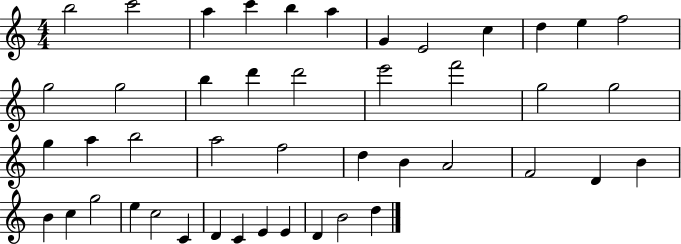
{
  \clef treble
  \numericTimeSignature
  \time 4/4
  \key c \major
  b''2 c'''2 | a''4 c'''4 b''4 a''4 | g'4 e'2 c''4 | d''4 e''4 f''2 | \break g''2 g''2 | b''4 d'''4 d'''2 | e'''2 f'''2 | g''2 g''2 | \break g''4 a''4 b''2 | a''2 f''2 | d''4 b'4 a'2 | f'2 d'4 b'4 | \break b'4 c''4 g''2 | e''4 c''2 c'4 | d'4 c'4 e'4 e'4 | d'4 b'2 d''4 | \break \bar "|."
}